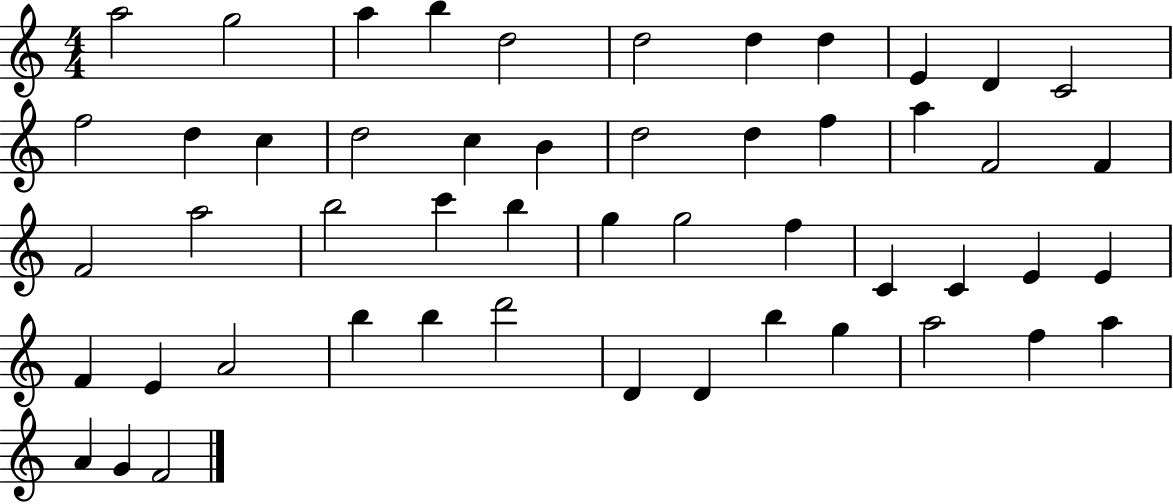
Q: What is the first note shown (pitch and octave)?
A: A5